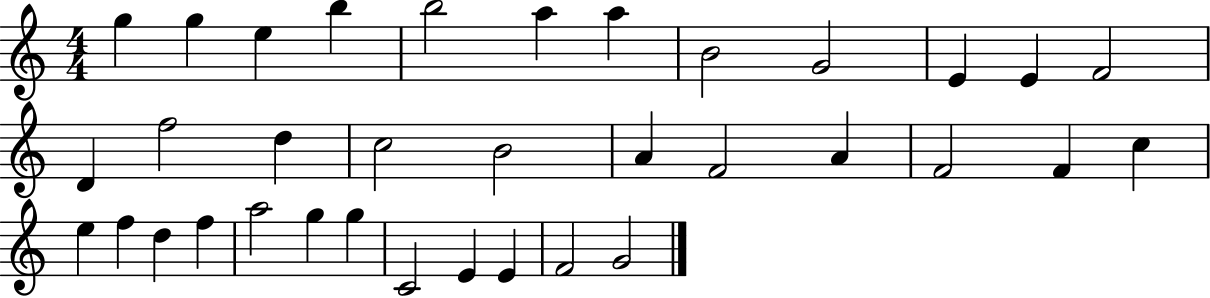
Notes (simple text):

G5/q G5/q E5/q B5/q B5/h A5/q A5/q B4/h G4/h E4/q E4/q F4/h D4/q F5/h D5/q C5/h B4/h A4/q F4/h A4/q F4/h F4/q C5/q E5/q F5/q D5/q F5/q A5/h G5/q G5/q C4/h E4/q E4/q F4/h G4/h